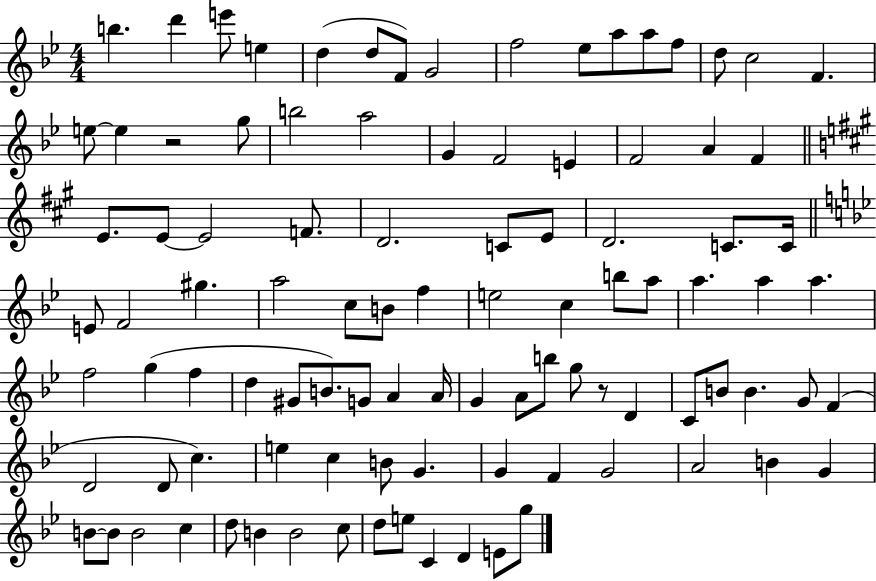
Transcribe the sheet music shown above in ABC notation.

X:1
T:
M:4/4
L:1/8
K:Bb
=b3 d'2 =e' =e2 | (d2 d F) G4 | f4 e a a f | d c4 F3 |
=e- =e2 z4 g | =b4 a4 | G2 F4 =E2 | F4 A2 F2 ||
K:A
E3/2 E- E4 =F3/2 | D6 =C E | D6 =C3/2 =C/2 ||
K:Bb
=E F4 ^g3 | a4 c =B f2 | =e4 c2 =b a | a3 a2 a3 |
f4 (g2 f2 | d2 ^G =B3/2) =G A2 A/2 | G2 A =b g z D2 | C =B =B3 G (F2 |
D4 D c3) | =e2 c2 =B G3 | G2 F2 G4 | A4 =B2 G2 |
=B- =B =B4 c2 | d =B2 =B4 c | d =e C2 D2 =E g |]